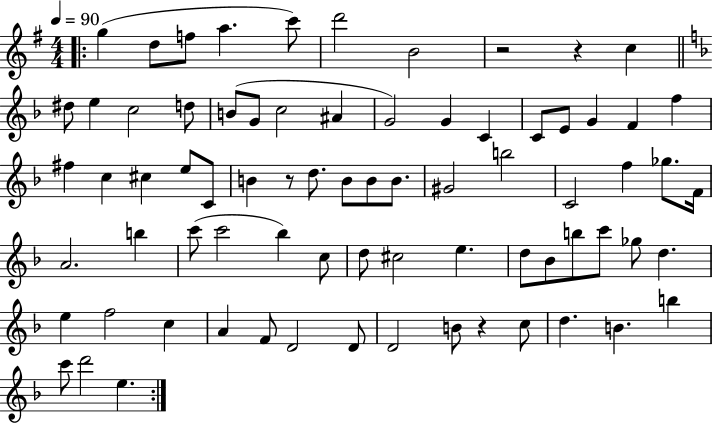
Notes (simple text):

G5/q D5/e F5/e A5/q. C6/e D6/h B4/h R/h R/q C5/q D#5/e E5/q C5/h D5/e B4/e G4/e C5/h A#4/q G4/h G4/q C4/q C4/e E4/e G4/q F4/q F5/q F#5/q C5/q C#5/q E5/e C4/e B4/q R/e D5/e. B4/e B4/e B4/e. G#4/h B5/h C4/h F5/q Gb5/e. F4/s A4/h. B5/q C6/e C6/h Bb5/q C5/e D5/e C#5/h E5/q. D5/e Bb4/e B5/e C6/e Gb5/e D5/q. E5/q F5/h C5/q A4/q F4/e D4/h D4/e D4/h B4/e R/q C5/e D5/q. B4/q. B5/q C6/e D6/h E5/q.